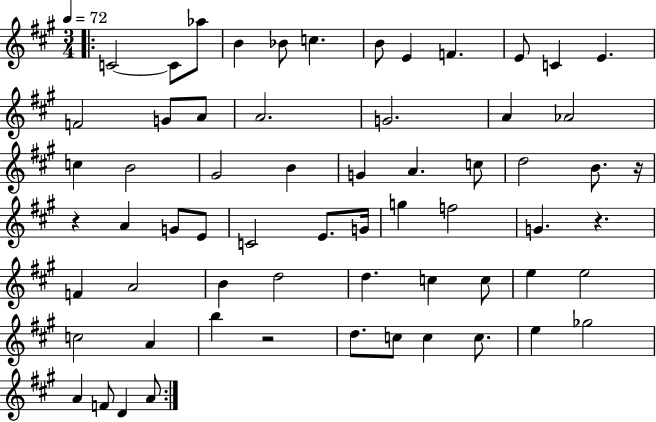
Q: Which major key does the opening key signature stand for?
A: A major